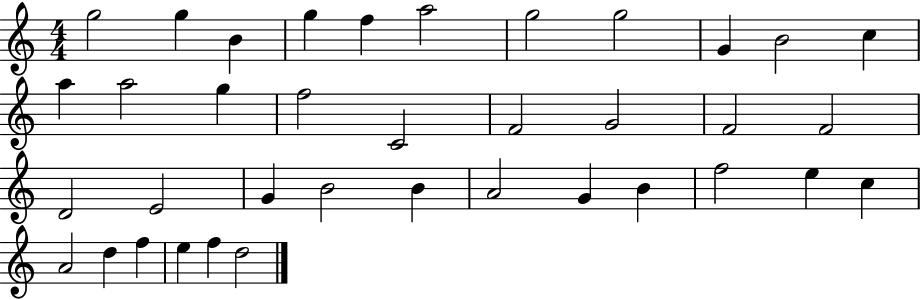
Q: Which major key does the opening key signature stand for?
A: C major